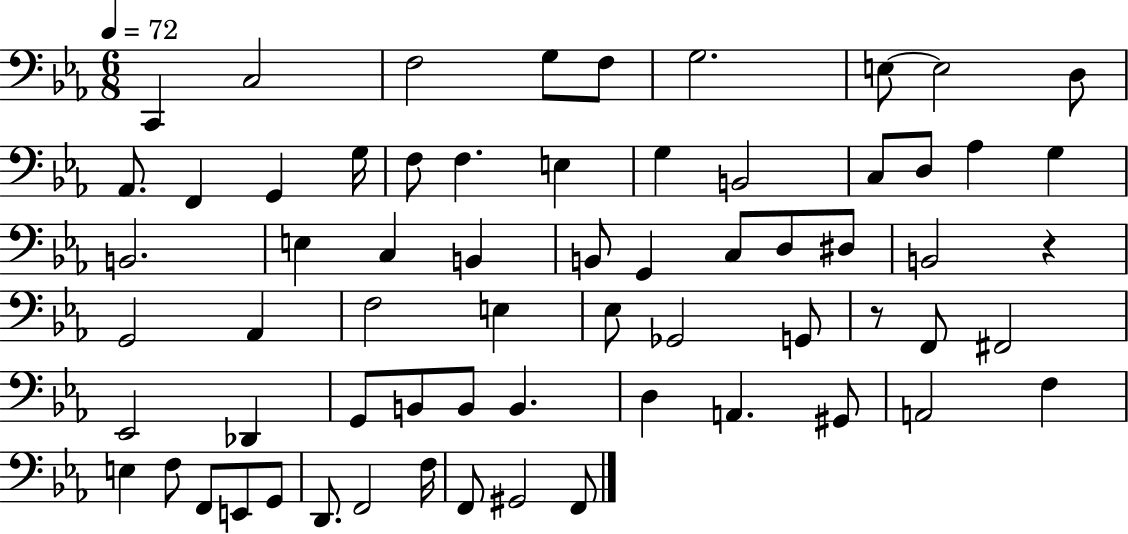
{
  \clef bass
  \numericTimeSignature
  \time 6/8
  \key ees \major
  \tempo 4 = 72
  c,4 c2 | f2 g8 f8 | g2. | e8~ e2 d8 | \break aes,8. f,4 g,4 g16 | f8 f4. e4 | g4 b,2 | c8 d8 aes4 g4 | \break b,2. | e4 c4 b,4 | b,8 g,4 c8 d8 dis8 | b,2 r4 | \break g,2 aes,4 | f2 e4 | ees8 ges,2 g,8 | r8 f,8 fis,2 | \break ees,2 des,4 | g,8 b,8 b,8 b,4. | d4 a,4. gis,8 | a,2 f4 | \break e4 f8 f,8 e,8 g,8 | d,8. f,2 f16 | f,8 gis,2 f,8 | \bar "|."
}